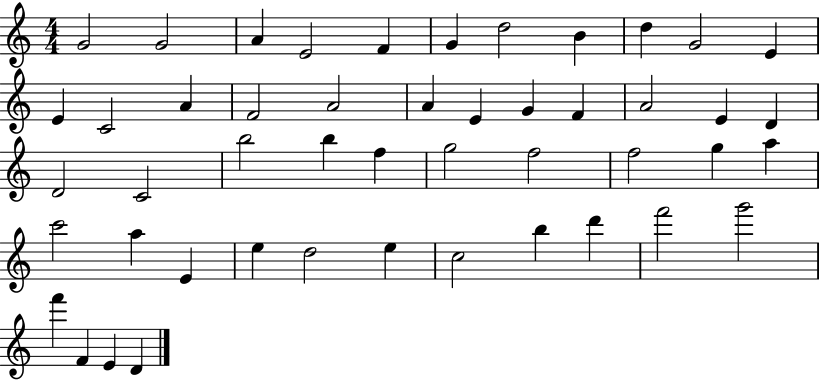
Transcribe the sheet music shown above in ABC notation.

X:1
T:
M:4/4
L:1/8
K:C
G4 G4 | A2 E4 F2 | G2 d4 B2 | d2 G4 E2 |
E2 C4 A2 | F4 A4 | A2 E2 G2 F2 | A4 E2 D2 |
D4 C4 | b4 b2 f2 | g4 f4 | f4 g2 a2 |
c'4 a2 E2 | e2 d4 e2 | c4 b2 d'2 | f'4 g'4 |
f'2 F2 E2 D2 |]